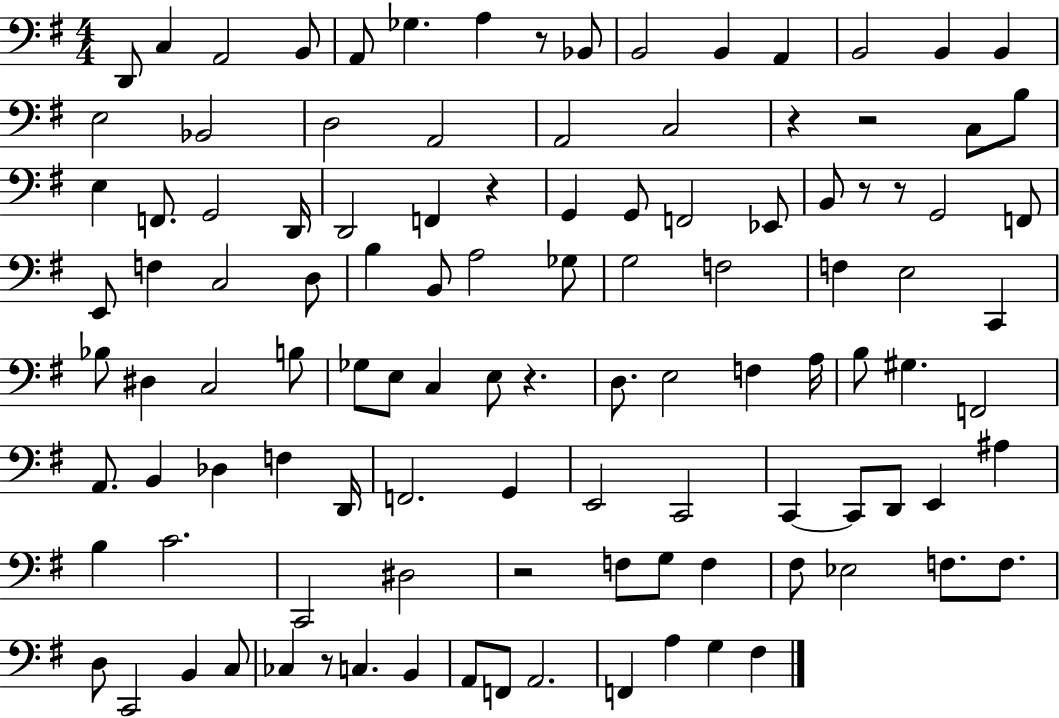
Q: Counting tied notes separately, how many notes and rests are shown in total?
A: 111